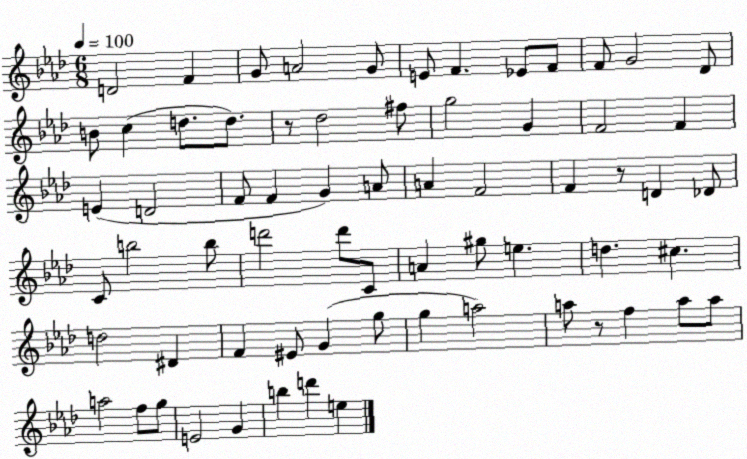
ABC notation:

X:1
T:
M:6/8
L:1/8
Q:1/4=100
K:Ab
=D4 F2 | G =A4 G | =E F3 _E F | F G4 D |
=B (c2 =d3/2 =d3/2) | z d4 ^f | g4 G2 | F4 F2 |
(=E2 =D4 | F F2 G2) =A | =A2 F4 | F2 z =D2 _D |
C =b4 =b | =d'4 =d' C | =A2 ^g =e3 | =d3 ^c3 |
=d4 ^D2 | F2 ^E (G2 g | g2 =a4) | =a z f2 =a =a |
=a4 f g | =E4 G2 | =b2 =d'2 =e2 |]